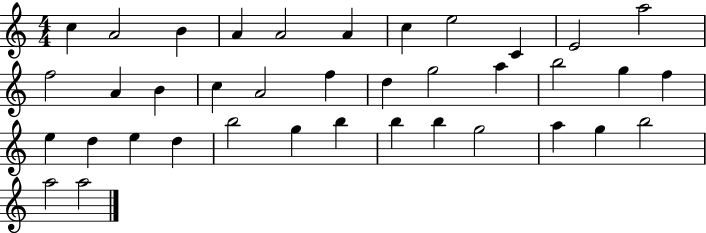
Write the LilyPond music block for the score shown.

{
  \clef treble
  \numericTimeSignature
  \time 4/4
  \key c \major
  c''4 a'2 b'4 | a'4 a'2 a'4 | c''4 e''2 c'4 | e'2 a''2 | \break f''2 a'4 b'4 | c''4 a'2 f''4 | d''4 g''2 a''4 | b''2 g''4 f''4 | \break e''4 d''4 e''4 d''4 | b''2 g''4 b''4 | b''4 b''4 g''2 | a''4 g''4 b''2 | \break a''2 a''2 | \bar "|."
}